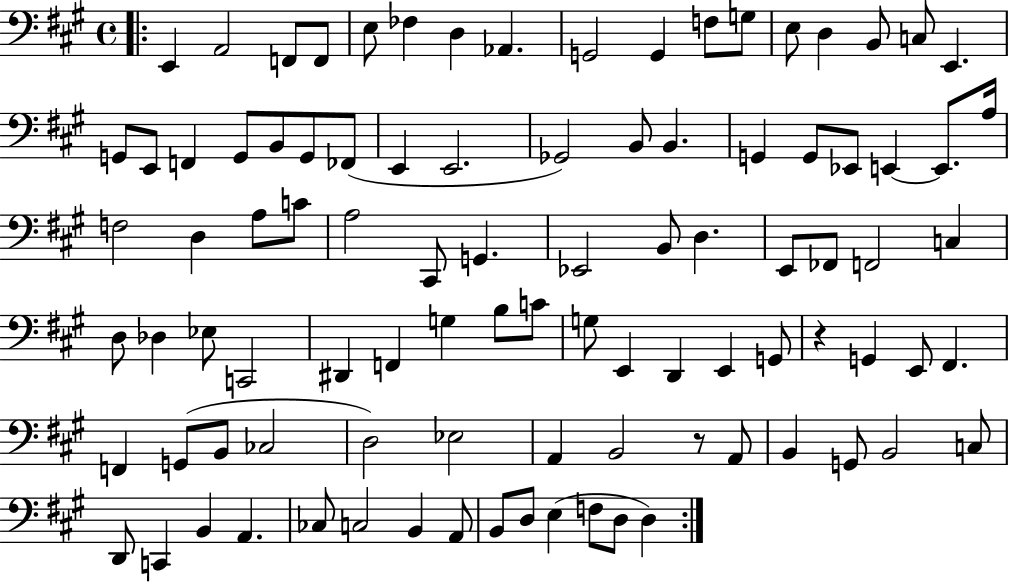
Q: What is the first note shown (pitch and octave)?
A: E2